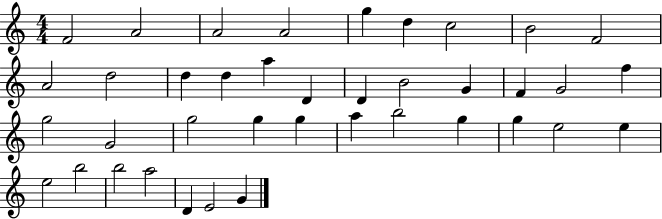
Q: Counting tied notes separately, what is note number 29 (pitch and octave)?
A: G5